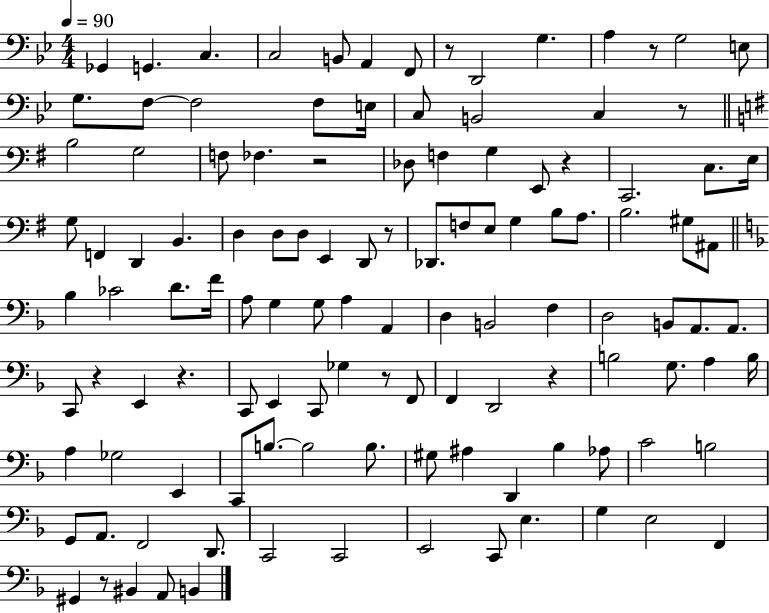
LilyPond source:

{
  \clef bass
  \numericTimeSignature
  \time 4/4
  \key bes \major
  \tempo 4 = 90
  ges,4 g,4. c4. | c2 b,8 a,4 f,8 | r8 d,2 g4. | a4 r8 g2 e8 | \break g8. f8~ f2 f8 e16 | c8 b,2 c4 r8 | \bar "||" \break \key g \major b2 g2 | f8 fes4. r2 | des8 f4 g4 e,8 r4 | c,2. c8. e16 | \break g8 f,4 d,4 b,4. | d4 d8 d8 e,4 d,8 r8 | des,8. f8 e8 g4 b8 a8. | b2. gis8 ais,8 | \break \bar "||" \break \key f \major bes4 ces'2 d'8. f'16 | a8 g4 g8 a4 a,4 | d4 b,2 f4 | d2 b,8 a,8. a,8. | \break c,8 r4 e,4 r4. | c,8 e,4 c,8 ges4 r8 f,8 | f,4 d,2 r4 | b2 g8. a4 b16 | \break a4 ges2 e,4 | c,8 b8.~ b2 b8. | gis8 ais4 d,4 bes4 aes8 | c'2 b2 | \break g,8 a,8. f,2 d,8. | c,2 c,2 | e,2 c,8 e4. | g4 e2 f,4 | \break gis,4 r8 bis,4 a,8 b,4 | \bar "|."
}